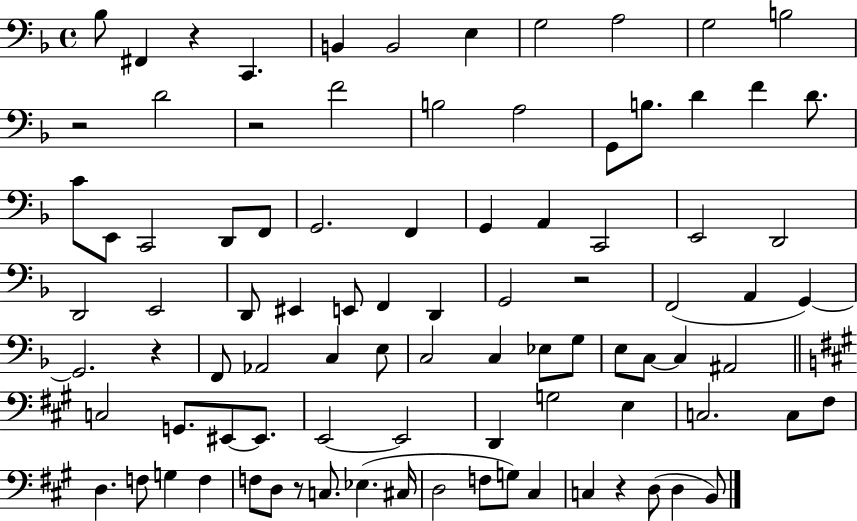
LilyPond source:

{
  \clef bass
  \time 4/4
  \defaultTimeSignature
  \key f \major
  bes8 fis,4 r4 c,4. | b,4 b,2 e4 | g2 a2 | g2 b2 | \break r2 d'2 | r2 f'2 | b2 a2 | g,8 b8. d'4 f'4 d'8. | \break c'8 e,8 c,2 d,8 f,8 | g,2. f,4 | g,4 a,4 c,2 | e,2 d,2 | \break d,2 e,2 | d,8 eis,4 e,8 f,4 d,4 | g,2 r2 | f,2( a,4 g,4~) | \break g,2. r4 | f,8 aes,2 c4 e8 | c2 c4 ees8 g8 | e8 c8~ c4 ais,2 | \break \bar "||" \break \key a \major c2 g,8. eis,8~ eis,8. | e,2~ e,2 | d,4 g2 e4 | c2. c8 fis8 | \break d4. f8 g4 f4 | f8 d8 r8 c8. ees4.( cis16 | d2 f8 g8) cis4 | c4 r4 d8( d4 b,8) | \break \bar "|."
}